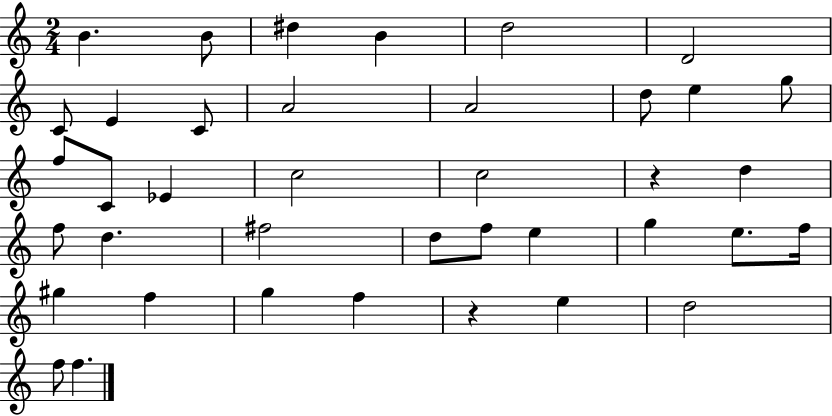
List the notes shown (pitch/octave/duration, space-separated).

B4/q. B4/e D#5/q B4/q D5/h D4/h C4/e E4/q C4/e A4/h A4/h D5/e E5/q G5/e F5/e C4/e Eb4/q C5/h C5/h R/q D5/q F5/e D5/q. F#5/h D5/e F5/e E5/q G5/q E5/e. F5/s G#5/q F5/q G5/q F5/q R/q E5/q D5/h F5/e F5/q.